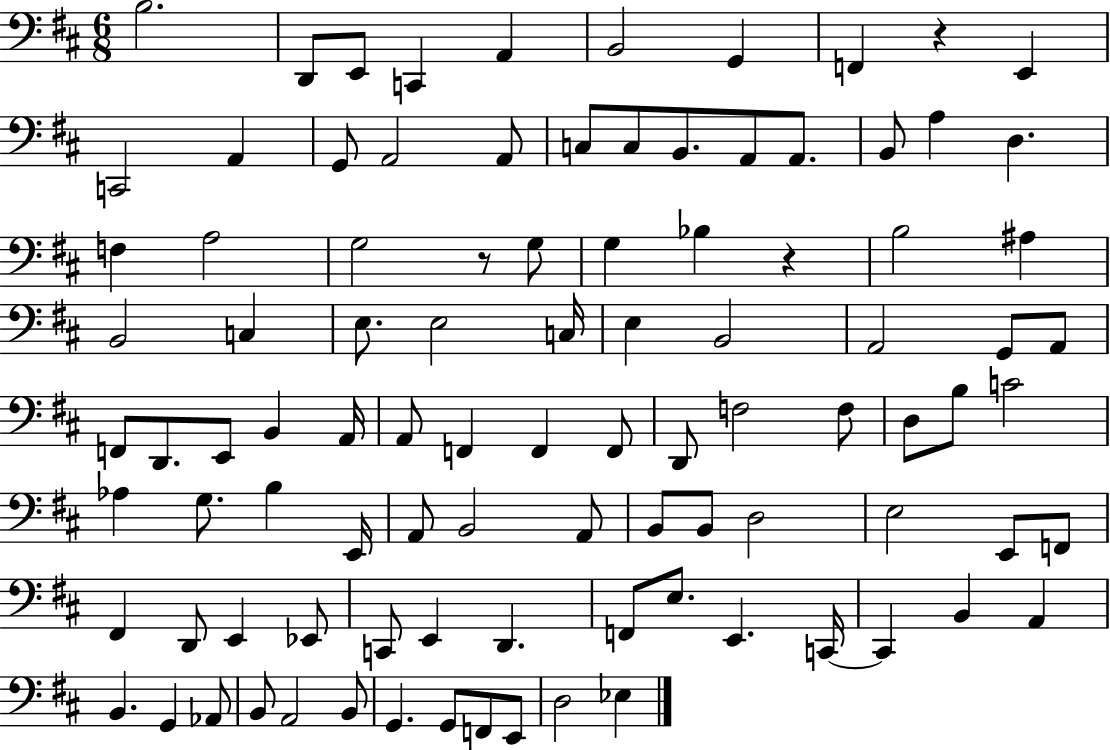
{
  \clef bass
  \numericTimeSignature
  \time 6/8
  \key d \major
  b2. | d,8 e,8 c,4 a,4 | b,2 g,4 | f,4 r4 e,4 | \break c,2 a,4 | g,8 a,2 a,8 | c8 c8 b,8. a,8 a,8. | b,8 a4 d4. | \break f4 a2 | g2 r8 g8 | g4 bes4 r4 | b2 ais4 | \break b,2 c4 | e8. e2 c16 | e4 b,2 | a,2 g,8 a,8 | \break f,8 d,8. e,8 b,4 a,16 | a,8 f,4 f,4 f,8 | d,8 f2 f8 | d8 b8 c'2 | \break aes4 g8. b4 e,16 | a,8 b,2 a,8 | b,8 b,8 d2 | e2 e,8 f,8 | \break fis,4 d,8 e,4 ees,8 | c,8 e,4 d,4. | f,8 e8. e,4. c,16~ | c,4 b,4 a,4 | \break b,4. g,4 aes,8 | b,8 a,2 b,8 | g,4. g,8 f,8 e,8 | d2 ees4 | \break \bar "|."
}